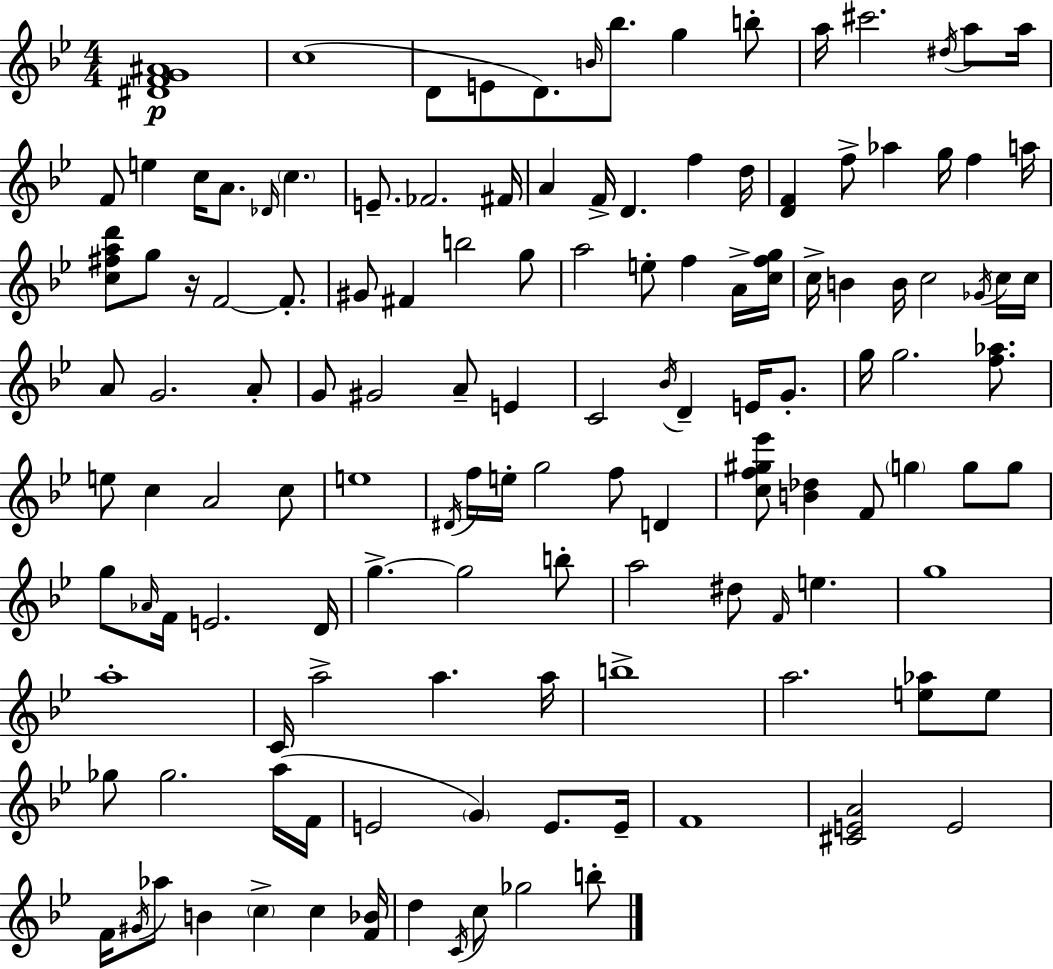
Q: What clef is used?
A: treble